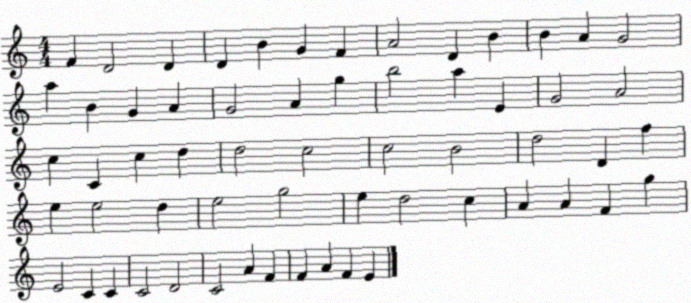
X:1
T:
M:4/4
L:1/8
K:C
F2 D4 D2 | D2 B2 G2 F2 | A4 D2 B2 | B2 A2 G4 |
a2 B2 G2 A2 | G4 A2 g2 | b4 a2 E2 | G4 A4 |
c2 C2 c2 d2 | d4 c4 | c4 B4 | d4 D2 f2 |
e2 e4 d2 | e4 g4 | e2 d4 c2 | A2 A2 F2 g2 |
E4 C2 C2 | C4 D4 | C4 A2 F2 | F2 A2 F2 E2 |]